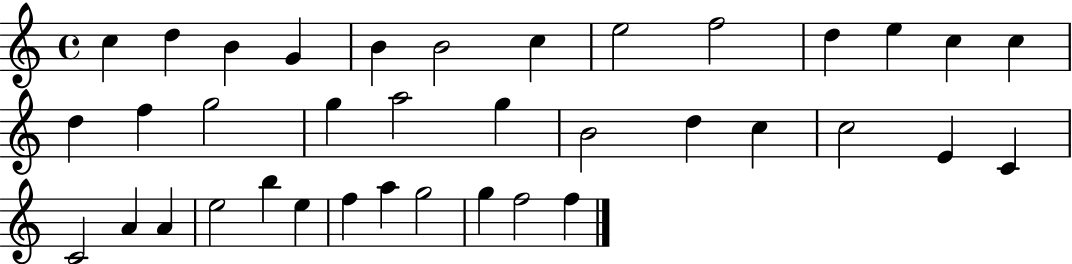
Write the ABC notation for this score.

X:1
T:
M:C
L:1/8
K:C
c2 d2 B2 G2 | B2 B4 c2 | e4 f4 | d2 e2 c2 c2 |
d2 f2 g4 | g2 a4 g2 | B4 d2 c2 | c4 E2 C2 |
C4 A2 A2 | e4 b2 e2 | f2 a2 g4 | g2 f4 f2 |]